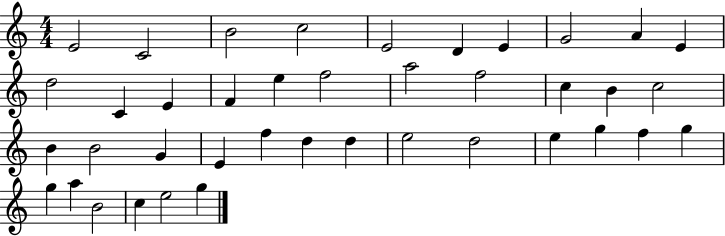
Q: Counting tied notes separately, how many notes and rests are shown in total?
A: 40